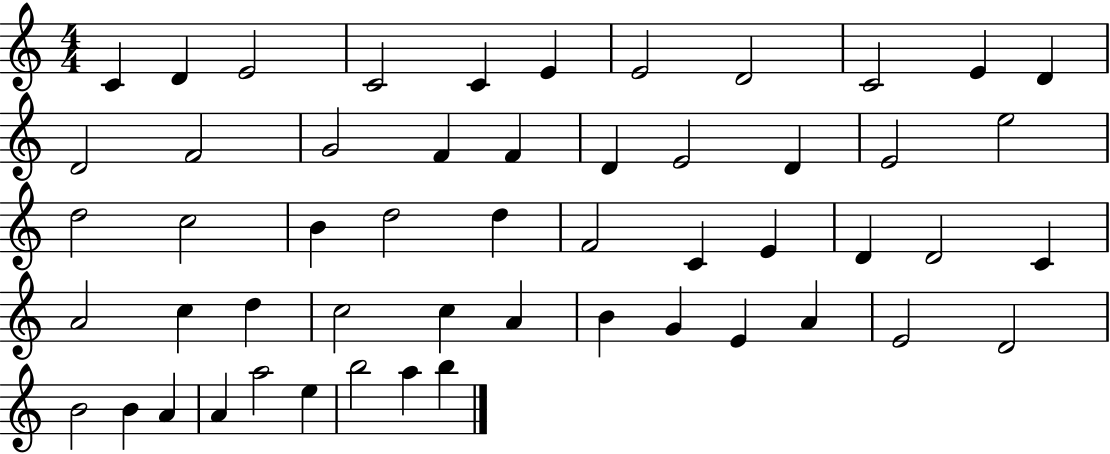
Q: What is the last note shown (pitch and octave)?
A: B5